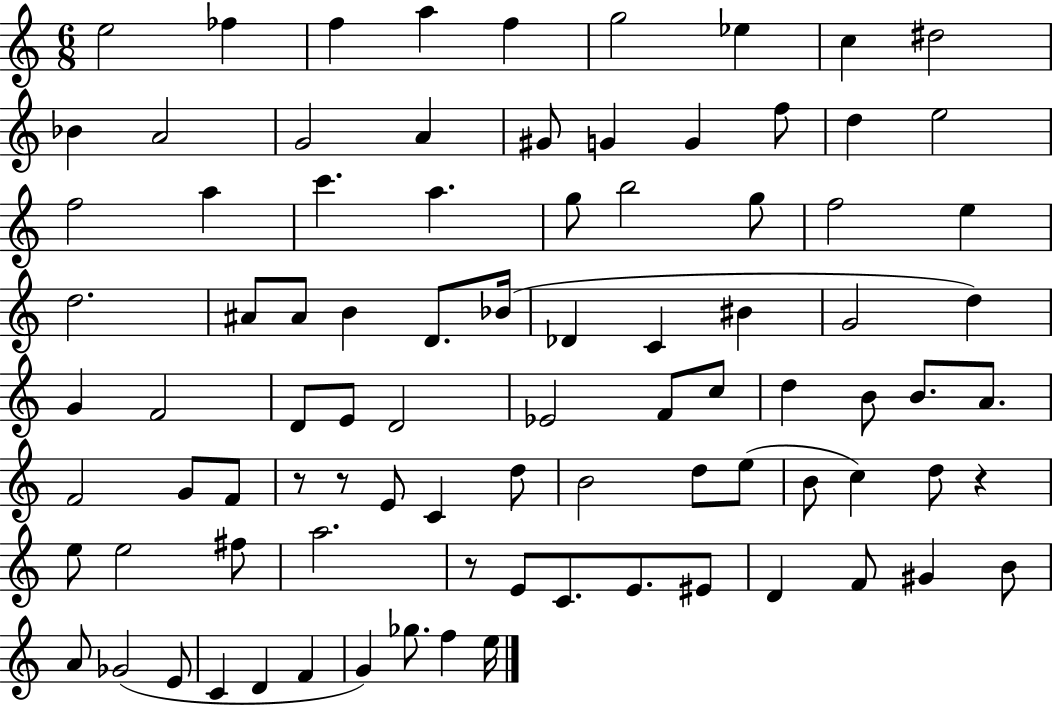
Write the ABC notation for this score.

X:1
T:
M:6/8
L:1/8
K:C
e4 _f2 | f2 a2 f2 | g4 _e2 | c2 ^d4 |
_B2 A4 | G4 A2 | ^G =G2 =G2 f | d2 e4 |
f4 a2 | c'3 a3 | g b4 g | f4 e2 |
d6 | ^A ^A B2 D3/2 (_B/2 | _D2 C2 ^B2 | G4 d2) |
G2 F4 | D E D4 | _E4 F c | d2 B B3/2 A3/2 |
F4 G F | z z E C2 d | B4 d (e | B c2) d z2 |
e e4 ^f | a6 | z E C3/2 E3/2 ^E | D2 F ^G2 B |
A (_G4 E | C2 D2 F2 | G2) _g3/2 f2 e/2 |]